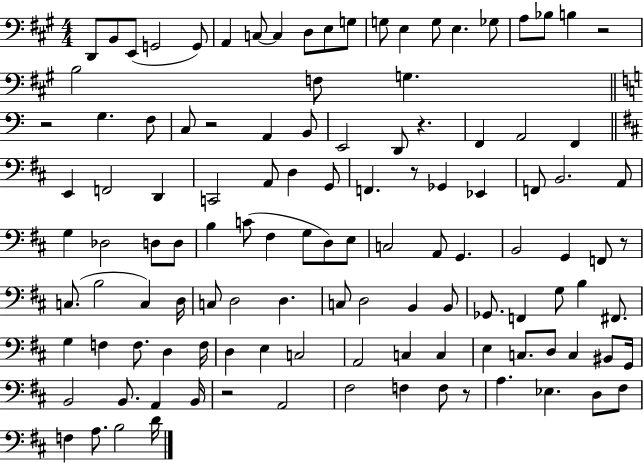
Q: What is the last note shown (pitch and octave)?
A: D4